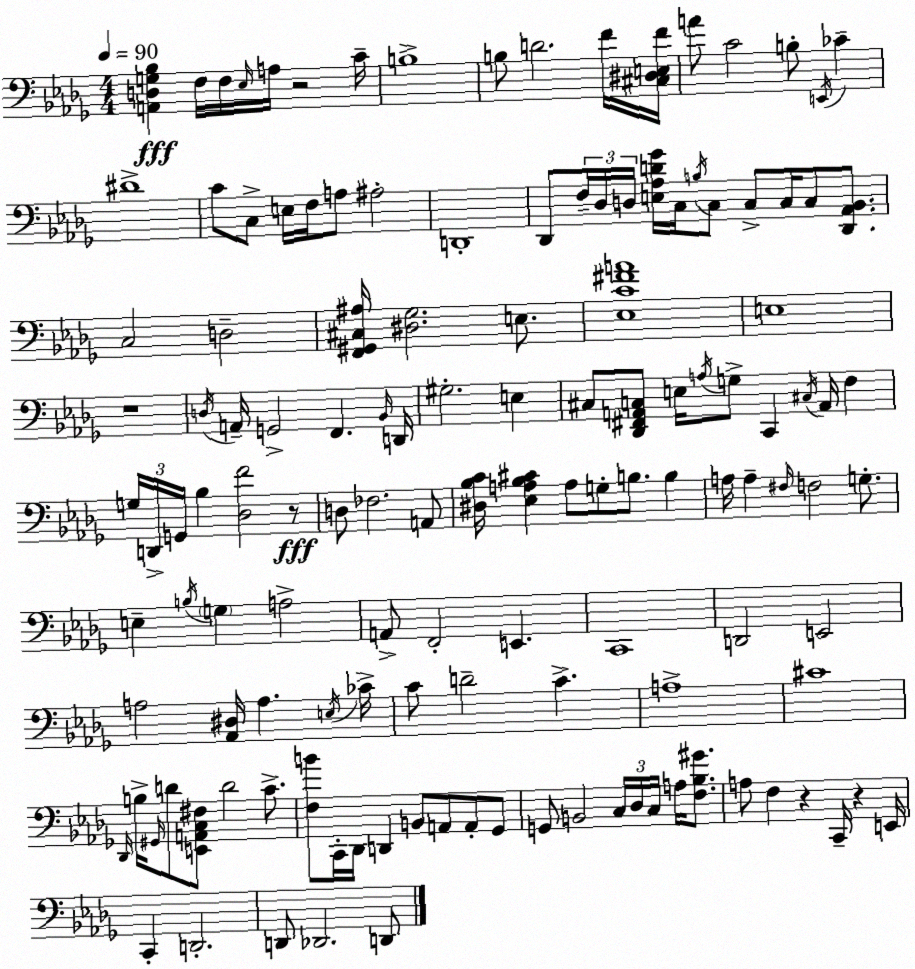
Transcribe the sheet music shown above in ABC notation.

X:1
T:
M:4/4
L:1/8
Q:1/4=90
K:Bbm clef=bass
!fff![=A,,=D,=G,B,]2 F,/2 F,/2 {E,/2} =A,/2 z4 !tenuto!C/2 | !accent!=B,8 | =B, =D6 F/2 [^C,^D,=E,F]/2 | =A C4 .=B, {/=E,,/2} !tenuto!_C2 |
!accent!^D8 | C !accent!C, =E,/2 F,/2 =A, .^A,4 | .=D,,8 | D,, (3!tenuto!F,/2 D,/2 =D,/2 [=E,A,=DG]/2 C,/2 {/=B,/2} C, !accent!C, C,/2 C, [_D,,A,,_B,,]3/2 |
C,4 !tenuto!=D,4 | [F,,^G,,^C,^A,]/2 [^D,_G,]6 =E,3/2 | [E,C^F=A]8 | =E,8 |
z8 | {/=D,/2} !tenuto!=A,,/2 !accent!=G,,4 F,,3 {B,,/2} =D,,/2 | .^G,6 =E,2 | ^C, [D,,^F,,=A,,=C,] =E,/2 {/=A,/2} !accent!=G, =C,,2 {/^C,/2} =A,,/2 =F,2 |
(3=G,/2 !accent!=D,,/2 =G,,/2 B,2 [_D,F]4 !fff!z | =D, _F,6 =A,, | [^D,B,C]/2 [E,=A,B,^C]2 =A, .=G, =B,3/2 =B,2 | =A,/2 !tenuto!=A,2 {^F,/2} =F,4 .=G,3/2 |
!tenuto!=E,2 {/=B,/2} =G,2 !accent!=A,4 | !accent!=A,, .F,,4 =E,,3 | C,,8 | =D,,4 =E,,4 |
=A,4 [_A,,^D,]/2 =A,3 {/=E,/2} !accent!_C/2 | C !tenuto!=D4 !accent!C3 | !accent!=A,8 | ^C8 |
{D,,/2} !accent!=B,/2 {^G,,/2} =D [=E,,=A,,C,^F,] =D4 !accent!C3/2 | [F,=B] .C,,/2 D,,/2 =D,,2 =B,, =A,, .=A,, G,, | =G,, =B,,4 (3C,/2 D,/2 C,/2 =A,/2 [F,_B,^G]3/2 | =A, F,2 z2 !tenuto!C,,/2 z2 =E,,/2 |
.C,,2 .=D,,6 | =D,, _D,,6 =D,, |]